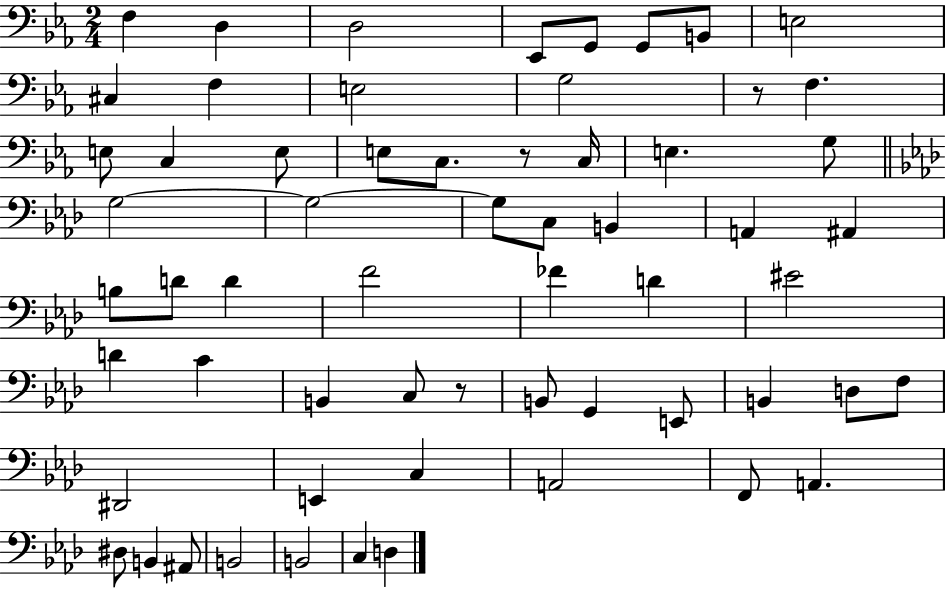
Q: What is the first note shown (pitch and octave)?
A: F3